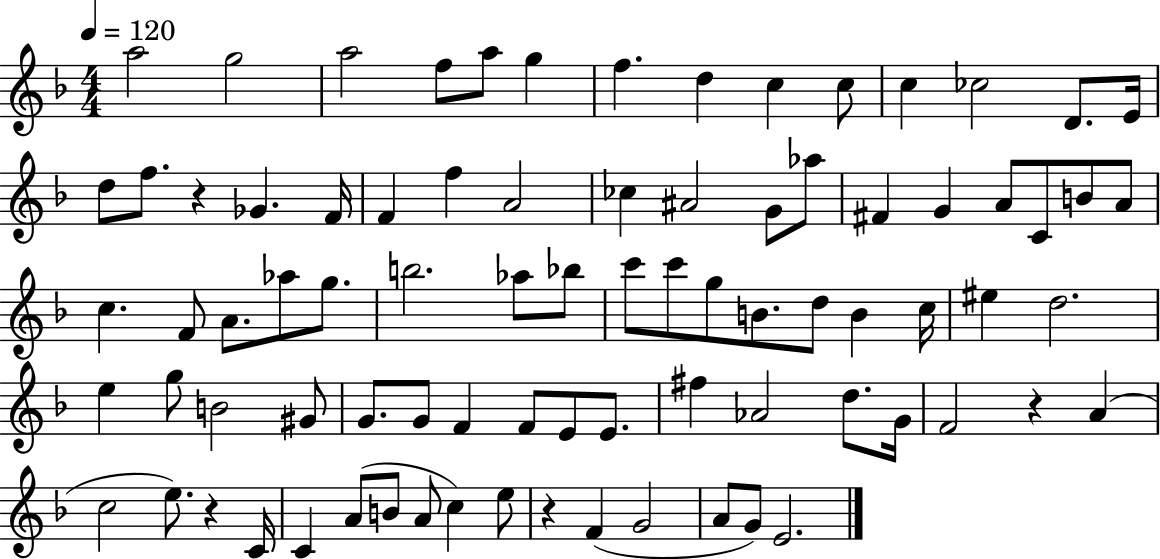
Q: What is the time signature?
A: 4/4